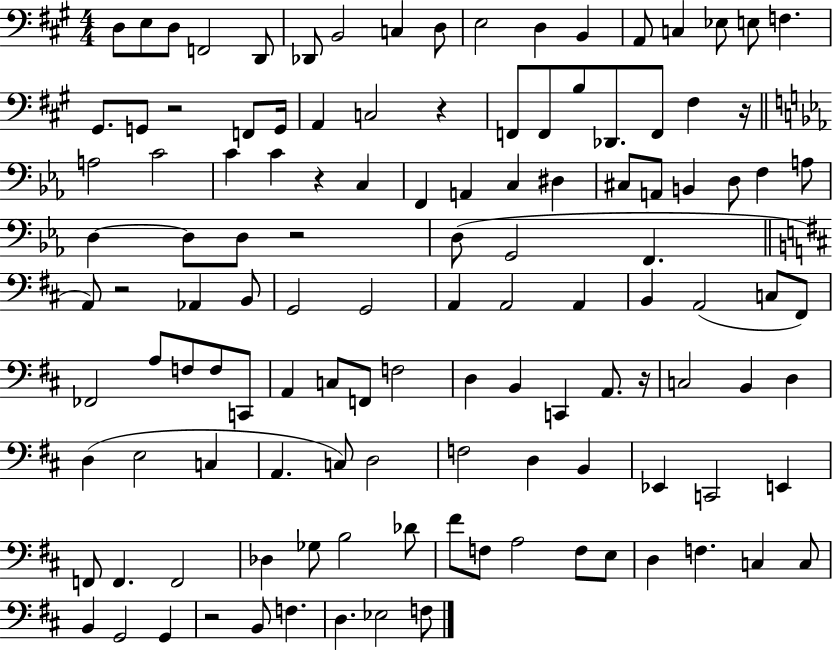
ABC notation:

X:1
T:
M:4/4
L:1/8
K:A clef=bass
D, E, D, =F,,4 D,, | _D,, B,,4 =C,2 =D, | E,4 D,2 B,,2 | A,, =C,2 _E, =E, =F,3 |
G,,3/2 =G,, z4 =F,, =G,,/2 | A,,2 =C,4 z2 | =F,, =F,, B, _D,,3/2 =F,, ^F,2 z/2 ||
K:Eb clef=bass
=A,4 C4 | C2 C2 z2 C,2 | F,,2 =A,,2 C,2 ^D,2 | ^C, =A,, =B,,2 D, F,2 =A, |
D,2- D, D, z4 | (D, G,,4 F,,3 ||
K:D clef=bass
A,,) z4 _A,,2 B,, | G,,4 G,,4 | A,,2 A,,4 A,,2 | B,,2 (A,,4 =C, F,,) |
_F,,4 A, =F, =F, =C,, | A,,2 =C, =F,, =F,4 | D,2 B,,2 =C,,2 A,,3/2 z/2 | =C,4 B,,2 D,2 |
(D,2 E,4 =C,2 | A,,3 =C,) D,4 | =F,4 D,2 B,,2 | _E,,2 =C,,4 =E,,2 |
=F,, =F,,3 =F,,4 | _D,2 _G, B,4 _D | F =F, A,4 =F, E, | D,2 =F,3 =C,2 =C, |
B,,2 G,,4 G,,2 | z4 B,, =F,3 | D,3 _E,4 =F, |]